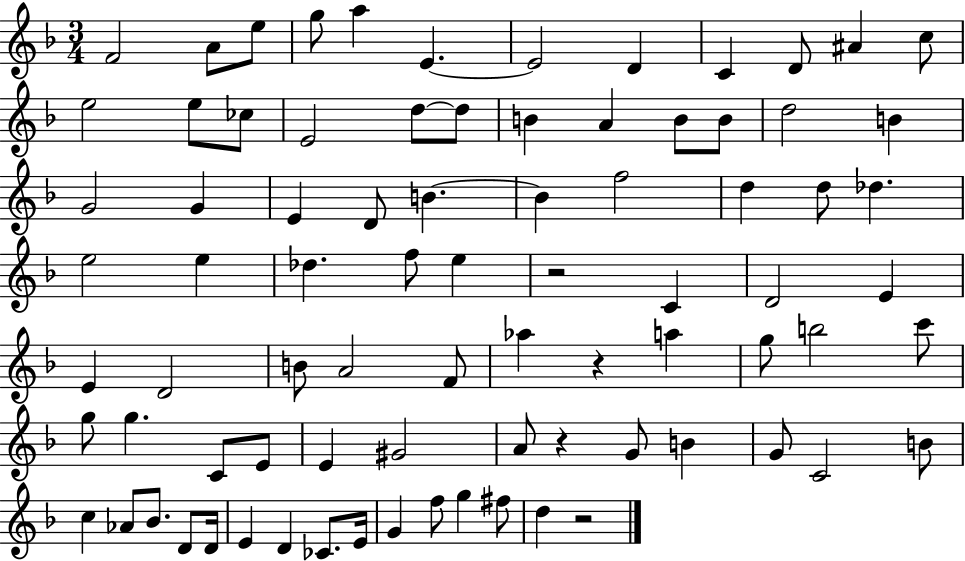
X:1
T:
M:3/4
L:1/8
K:F
F4 A e | g a2 E3- | E4 D2 | C2 D ^A2 c |
e4 e _c | E4 d- d | =B2 A2 =B =B | d4 =B2 |
G4 G2 | E2 D =B3- | =B2 f4 | d2 d _d3 |
e4 e2 | _d3 f e2 | z4 C2 | D4 E2 |
E2 D4 | =B A4 F | _a2 z2 =a2 | g =b4 c' |
g g3 C E | E2 ^G4 | A z2 G =B2 | G C4 =B |
c2 _A B3/2 D D/2 | E2 D2 _C3/2 E/2 | G2 f g2 ^f | d2 z4 |]